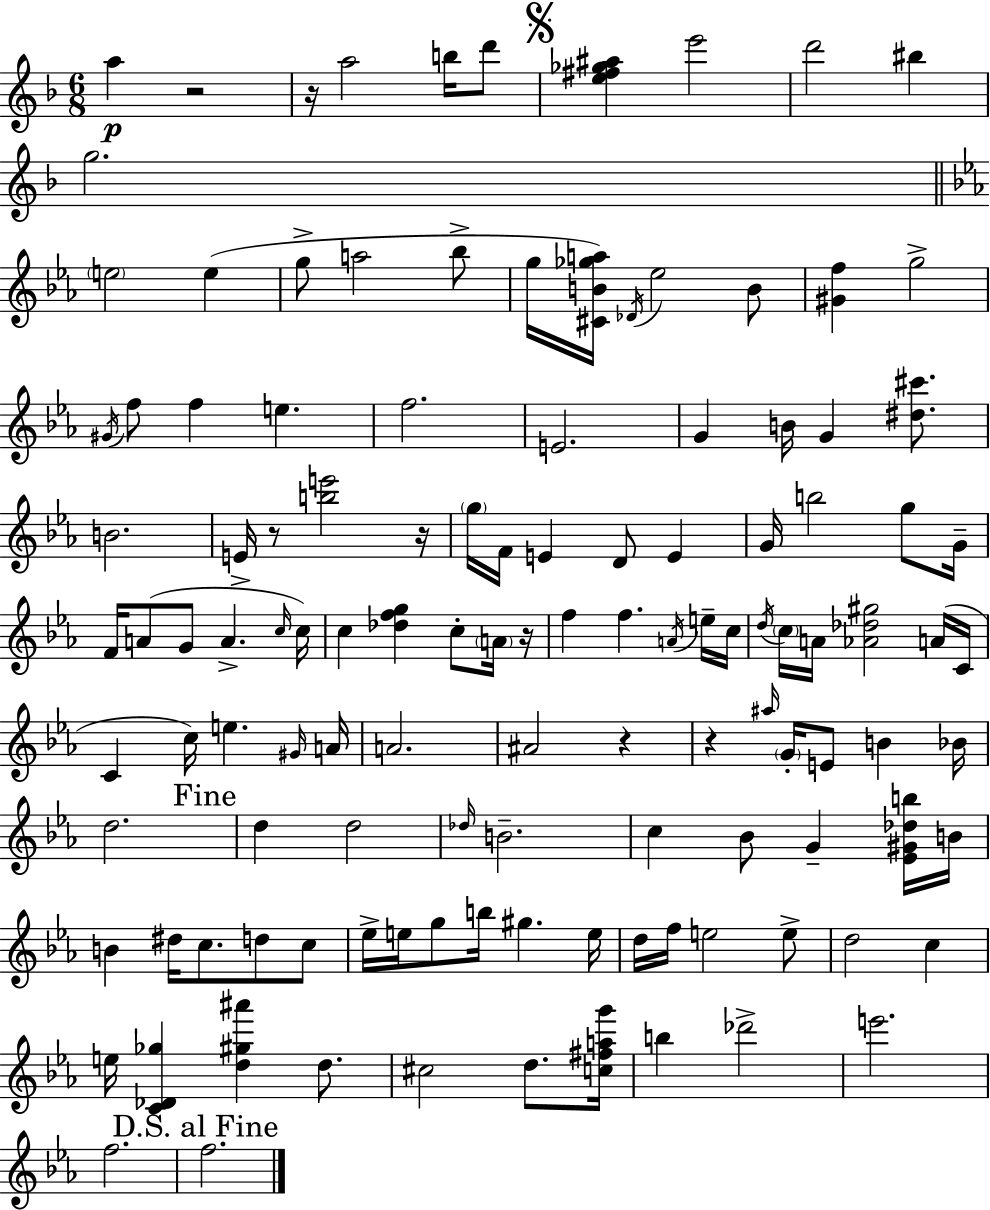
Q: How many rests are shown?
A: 7